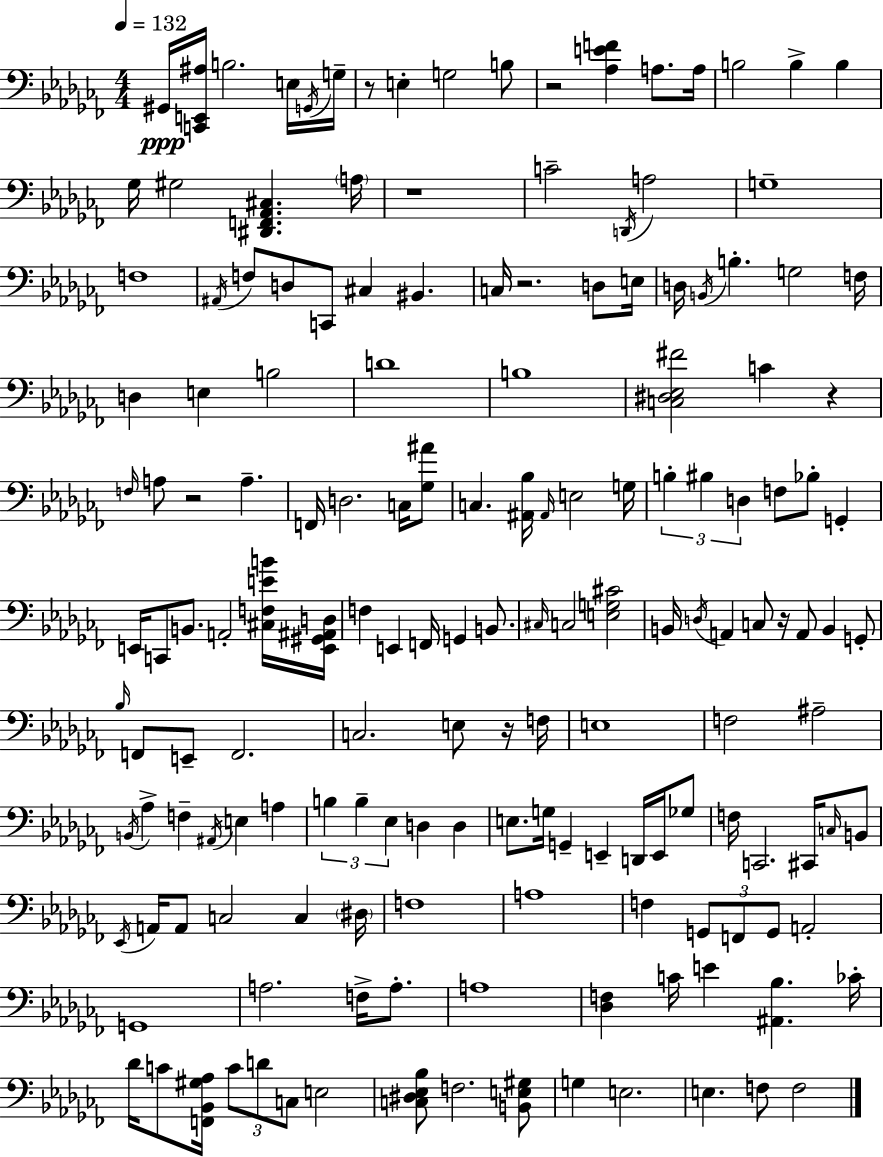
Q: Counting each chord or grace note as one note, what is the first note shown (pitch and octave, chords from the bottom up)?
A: G#2